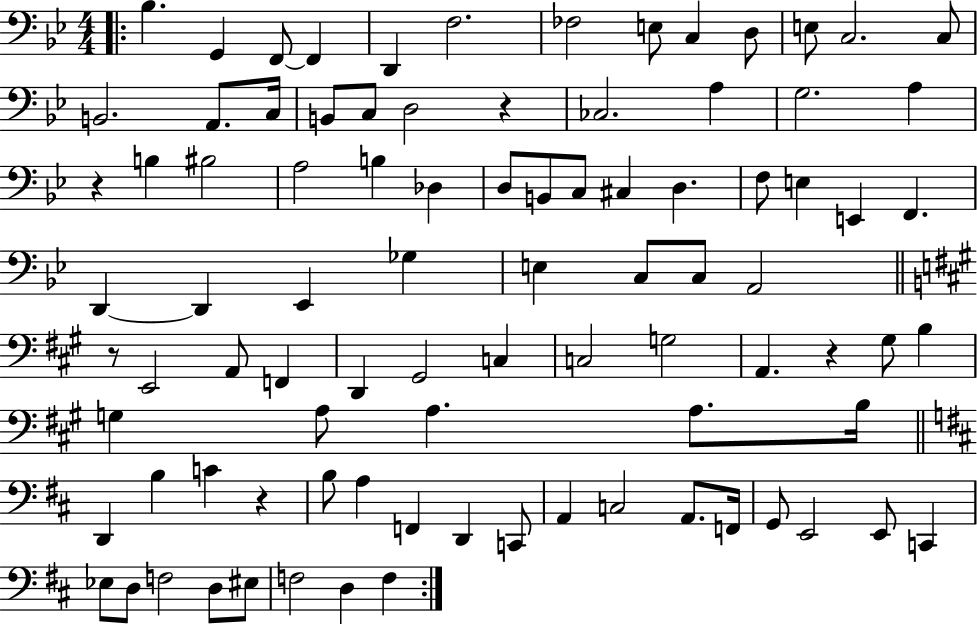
X:1
T:
M:4/4
L:1/8
K:Bb clef=bass
|: B,3 G,,2 F,,- F,,2 | D,,2 F,6 | _F,4 =E, C,2 D, | =E, C,6 C, |
=B,,6 A,,3/2 C,/2 | =B,, C, D,4 z2 | _C,6 A,2 | G,6 A,2 |
z2 =B,2 ^B,4 | A,4 =B,2 _D,2 | D, =B,, C, ^C,2 D,3 | F, =E,2 =E,,2 F,,3 |
D,,2- D,,2 E,,2 _G,2 | =E,2 C, C, A,,4 ||
K:A clef=bass
z E,,4 A,, =F,,2 | D,,2 G,,4 =C,2 | =C,4 =G,4 | A,,3 z2 G, B,2 |
=G,2 A, A,3 A,3/2 B,/2 ||
K:D clef=bass
D,,2 B,2 =C2 z2 | B, A,2 =F,,2 D,,2 =C,, | A,,2 =C,4 A,,3/2 =F,,/2 | G,, E,,4 E,, =C,,2 |
_E, D, =F,4 D, ^E, | =F,4 D,2 =F,2 :|